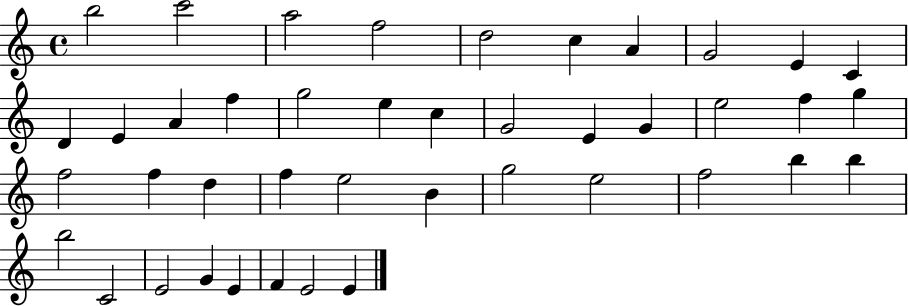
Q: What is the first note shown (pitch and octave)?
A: B5